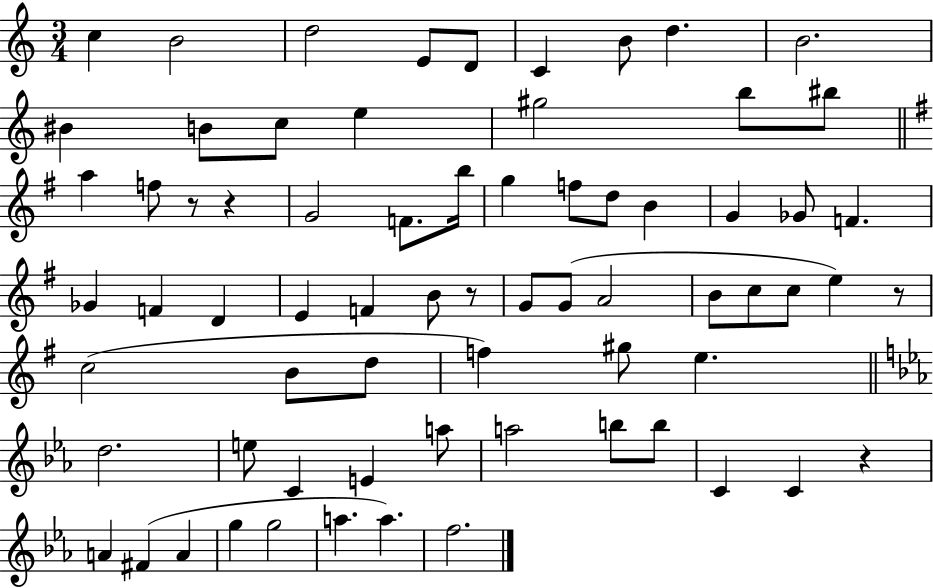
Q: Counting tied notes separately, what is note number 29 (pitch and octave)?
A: Gb4